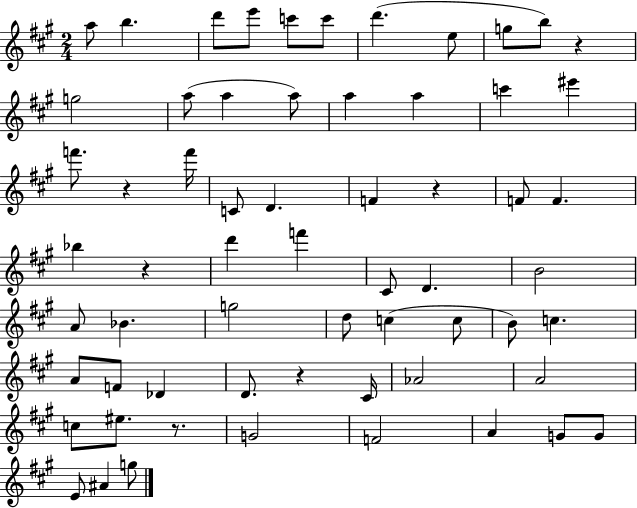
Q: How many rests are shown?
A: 6